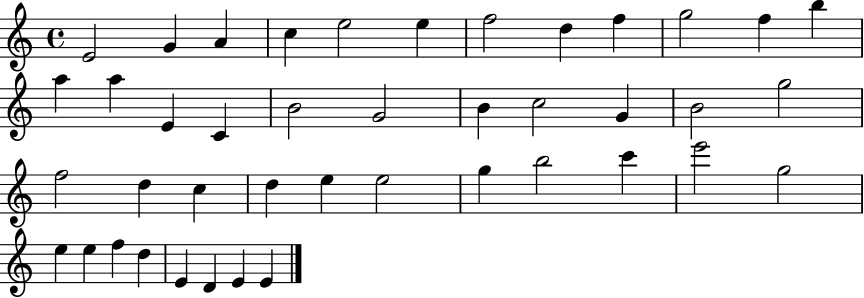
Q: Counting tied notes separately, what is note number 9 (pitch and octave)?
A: F5